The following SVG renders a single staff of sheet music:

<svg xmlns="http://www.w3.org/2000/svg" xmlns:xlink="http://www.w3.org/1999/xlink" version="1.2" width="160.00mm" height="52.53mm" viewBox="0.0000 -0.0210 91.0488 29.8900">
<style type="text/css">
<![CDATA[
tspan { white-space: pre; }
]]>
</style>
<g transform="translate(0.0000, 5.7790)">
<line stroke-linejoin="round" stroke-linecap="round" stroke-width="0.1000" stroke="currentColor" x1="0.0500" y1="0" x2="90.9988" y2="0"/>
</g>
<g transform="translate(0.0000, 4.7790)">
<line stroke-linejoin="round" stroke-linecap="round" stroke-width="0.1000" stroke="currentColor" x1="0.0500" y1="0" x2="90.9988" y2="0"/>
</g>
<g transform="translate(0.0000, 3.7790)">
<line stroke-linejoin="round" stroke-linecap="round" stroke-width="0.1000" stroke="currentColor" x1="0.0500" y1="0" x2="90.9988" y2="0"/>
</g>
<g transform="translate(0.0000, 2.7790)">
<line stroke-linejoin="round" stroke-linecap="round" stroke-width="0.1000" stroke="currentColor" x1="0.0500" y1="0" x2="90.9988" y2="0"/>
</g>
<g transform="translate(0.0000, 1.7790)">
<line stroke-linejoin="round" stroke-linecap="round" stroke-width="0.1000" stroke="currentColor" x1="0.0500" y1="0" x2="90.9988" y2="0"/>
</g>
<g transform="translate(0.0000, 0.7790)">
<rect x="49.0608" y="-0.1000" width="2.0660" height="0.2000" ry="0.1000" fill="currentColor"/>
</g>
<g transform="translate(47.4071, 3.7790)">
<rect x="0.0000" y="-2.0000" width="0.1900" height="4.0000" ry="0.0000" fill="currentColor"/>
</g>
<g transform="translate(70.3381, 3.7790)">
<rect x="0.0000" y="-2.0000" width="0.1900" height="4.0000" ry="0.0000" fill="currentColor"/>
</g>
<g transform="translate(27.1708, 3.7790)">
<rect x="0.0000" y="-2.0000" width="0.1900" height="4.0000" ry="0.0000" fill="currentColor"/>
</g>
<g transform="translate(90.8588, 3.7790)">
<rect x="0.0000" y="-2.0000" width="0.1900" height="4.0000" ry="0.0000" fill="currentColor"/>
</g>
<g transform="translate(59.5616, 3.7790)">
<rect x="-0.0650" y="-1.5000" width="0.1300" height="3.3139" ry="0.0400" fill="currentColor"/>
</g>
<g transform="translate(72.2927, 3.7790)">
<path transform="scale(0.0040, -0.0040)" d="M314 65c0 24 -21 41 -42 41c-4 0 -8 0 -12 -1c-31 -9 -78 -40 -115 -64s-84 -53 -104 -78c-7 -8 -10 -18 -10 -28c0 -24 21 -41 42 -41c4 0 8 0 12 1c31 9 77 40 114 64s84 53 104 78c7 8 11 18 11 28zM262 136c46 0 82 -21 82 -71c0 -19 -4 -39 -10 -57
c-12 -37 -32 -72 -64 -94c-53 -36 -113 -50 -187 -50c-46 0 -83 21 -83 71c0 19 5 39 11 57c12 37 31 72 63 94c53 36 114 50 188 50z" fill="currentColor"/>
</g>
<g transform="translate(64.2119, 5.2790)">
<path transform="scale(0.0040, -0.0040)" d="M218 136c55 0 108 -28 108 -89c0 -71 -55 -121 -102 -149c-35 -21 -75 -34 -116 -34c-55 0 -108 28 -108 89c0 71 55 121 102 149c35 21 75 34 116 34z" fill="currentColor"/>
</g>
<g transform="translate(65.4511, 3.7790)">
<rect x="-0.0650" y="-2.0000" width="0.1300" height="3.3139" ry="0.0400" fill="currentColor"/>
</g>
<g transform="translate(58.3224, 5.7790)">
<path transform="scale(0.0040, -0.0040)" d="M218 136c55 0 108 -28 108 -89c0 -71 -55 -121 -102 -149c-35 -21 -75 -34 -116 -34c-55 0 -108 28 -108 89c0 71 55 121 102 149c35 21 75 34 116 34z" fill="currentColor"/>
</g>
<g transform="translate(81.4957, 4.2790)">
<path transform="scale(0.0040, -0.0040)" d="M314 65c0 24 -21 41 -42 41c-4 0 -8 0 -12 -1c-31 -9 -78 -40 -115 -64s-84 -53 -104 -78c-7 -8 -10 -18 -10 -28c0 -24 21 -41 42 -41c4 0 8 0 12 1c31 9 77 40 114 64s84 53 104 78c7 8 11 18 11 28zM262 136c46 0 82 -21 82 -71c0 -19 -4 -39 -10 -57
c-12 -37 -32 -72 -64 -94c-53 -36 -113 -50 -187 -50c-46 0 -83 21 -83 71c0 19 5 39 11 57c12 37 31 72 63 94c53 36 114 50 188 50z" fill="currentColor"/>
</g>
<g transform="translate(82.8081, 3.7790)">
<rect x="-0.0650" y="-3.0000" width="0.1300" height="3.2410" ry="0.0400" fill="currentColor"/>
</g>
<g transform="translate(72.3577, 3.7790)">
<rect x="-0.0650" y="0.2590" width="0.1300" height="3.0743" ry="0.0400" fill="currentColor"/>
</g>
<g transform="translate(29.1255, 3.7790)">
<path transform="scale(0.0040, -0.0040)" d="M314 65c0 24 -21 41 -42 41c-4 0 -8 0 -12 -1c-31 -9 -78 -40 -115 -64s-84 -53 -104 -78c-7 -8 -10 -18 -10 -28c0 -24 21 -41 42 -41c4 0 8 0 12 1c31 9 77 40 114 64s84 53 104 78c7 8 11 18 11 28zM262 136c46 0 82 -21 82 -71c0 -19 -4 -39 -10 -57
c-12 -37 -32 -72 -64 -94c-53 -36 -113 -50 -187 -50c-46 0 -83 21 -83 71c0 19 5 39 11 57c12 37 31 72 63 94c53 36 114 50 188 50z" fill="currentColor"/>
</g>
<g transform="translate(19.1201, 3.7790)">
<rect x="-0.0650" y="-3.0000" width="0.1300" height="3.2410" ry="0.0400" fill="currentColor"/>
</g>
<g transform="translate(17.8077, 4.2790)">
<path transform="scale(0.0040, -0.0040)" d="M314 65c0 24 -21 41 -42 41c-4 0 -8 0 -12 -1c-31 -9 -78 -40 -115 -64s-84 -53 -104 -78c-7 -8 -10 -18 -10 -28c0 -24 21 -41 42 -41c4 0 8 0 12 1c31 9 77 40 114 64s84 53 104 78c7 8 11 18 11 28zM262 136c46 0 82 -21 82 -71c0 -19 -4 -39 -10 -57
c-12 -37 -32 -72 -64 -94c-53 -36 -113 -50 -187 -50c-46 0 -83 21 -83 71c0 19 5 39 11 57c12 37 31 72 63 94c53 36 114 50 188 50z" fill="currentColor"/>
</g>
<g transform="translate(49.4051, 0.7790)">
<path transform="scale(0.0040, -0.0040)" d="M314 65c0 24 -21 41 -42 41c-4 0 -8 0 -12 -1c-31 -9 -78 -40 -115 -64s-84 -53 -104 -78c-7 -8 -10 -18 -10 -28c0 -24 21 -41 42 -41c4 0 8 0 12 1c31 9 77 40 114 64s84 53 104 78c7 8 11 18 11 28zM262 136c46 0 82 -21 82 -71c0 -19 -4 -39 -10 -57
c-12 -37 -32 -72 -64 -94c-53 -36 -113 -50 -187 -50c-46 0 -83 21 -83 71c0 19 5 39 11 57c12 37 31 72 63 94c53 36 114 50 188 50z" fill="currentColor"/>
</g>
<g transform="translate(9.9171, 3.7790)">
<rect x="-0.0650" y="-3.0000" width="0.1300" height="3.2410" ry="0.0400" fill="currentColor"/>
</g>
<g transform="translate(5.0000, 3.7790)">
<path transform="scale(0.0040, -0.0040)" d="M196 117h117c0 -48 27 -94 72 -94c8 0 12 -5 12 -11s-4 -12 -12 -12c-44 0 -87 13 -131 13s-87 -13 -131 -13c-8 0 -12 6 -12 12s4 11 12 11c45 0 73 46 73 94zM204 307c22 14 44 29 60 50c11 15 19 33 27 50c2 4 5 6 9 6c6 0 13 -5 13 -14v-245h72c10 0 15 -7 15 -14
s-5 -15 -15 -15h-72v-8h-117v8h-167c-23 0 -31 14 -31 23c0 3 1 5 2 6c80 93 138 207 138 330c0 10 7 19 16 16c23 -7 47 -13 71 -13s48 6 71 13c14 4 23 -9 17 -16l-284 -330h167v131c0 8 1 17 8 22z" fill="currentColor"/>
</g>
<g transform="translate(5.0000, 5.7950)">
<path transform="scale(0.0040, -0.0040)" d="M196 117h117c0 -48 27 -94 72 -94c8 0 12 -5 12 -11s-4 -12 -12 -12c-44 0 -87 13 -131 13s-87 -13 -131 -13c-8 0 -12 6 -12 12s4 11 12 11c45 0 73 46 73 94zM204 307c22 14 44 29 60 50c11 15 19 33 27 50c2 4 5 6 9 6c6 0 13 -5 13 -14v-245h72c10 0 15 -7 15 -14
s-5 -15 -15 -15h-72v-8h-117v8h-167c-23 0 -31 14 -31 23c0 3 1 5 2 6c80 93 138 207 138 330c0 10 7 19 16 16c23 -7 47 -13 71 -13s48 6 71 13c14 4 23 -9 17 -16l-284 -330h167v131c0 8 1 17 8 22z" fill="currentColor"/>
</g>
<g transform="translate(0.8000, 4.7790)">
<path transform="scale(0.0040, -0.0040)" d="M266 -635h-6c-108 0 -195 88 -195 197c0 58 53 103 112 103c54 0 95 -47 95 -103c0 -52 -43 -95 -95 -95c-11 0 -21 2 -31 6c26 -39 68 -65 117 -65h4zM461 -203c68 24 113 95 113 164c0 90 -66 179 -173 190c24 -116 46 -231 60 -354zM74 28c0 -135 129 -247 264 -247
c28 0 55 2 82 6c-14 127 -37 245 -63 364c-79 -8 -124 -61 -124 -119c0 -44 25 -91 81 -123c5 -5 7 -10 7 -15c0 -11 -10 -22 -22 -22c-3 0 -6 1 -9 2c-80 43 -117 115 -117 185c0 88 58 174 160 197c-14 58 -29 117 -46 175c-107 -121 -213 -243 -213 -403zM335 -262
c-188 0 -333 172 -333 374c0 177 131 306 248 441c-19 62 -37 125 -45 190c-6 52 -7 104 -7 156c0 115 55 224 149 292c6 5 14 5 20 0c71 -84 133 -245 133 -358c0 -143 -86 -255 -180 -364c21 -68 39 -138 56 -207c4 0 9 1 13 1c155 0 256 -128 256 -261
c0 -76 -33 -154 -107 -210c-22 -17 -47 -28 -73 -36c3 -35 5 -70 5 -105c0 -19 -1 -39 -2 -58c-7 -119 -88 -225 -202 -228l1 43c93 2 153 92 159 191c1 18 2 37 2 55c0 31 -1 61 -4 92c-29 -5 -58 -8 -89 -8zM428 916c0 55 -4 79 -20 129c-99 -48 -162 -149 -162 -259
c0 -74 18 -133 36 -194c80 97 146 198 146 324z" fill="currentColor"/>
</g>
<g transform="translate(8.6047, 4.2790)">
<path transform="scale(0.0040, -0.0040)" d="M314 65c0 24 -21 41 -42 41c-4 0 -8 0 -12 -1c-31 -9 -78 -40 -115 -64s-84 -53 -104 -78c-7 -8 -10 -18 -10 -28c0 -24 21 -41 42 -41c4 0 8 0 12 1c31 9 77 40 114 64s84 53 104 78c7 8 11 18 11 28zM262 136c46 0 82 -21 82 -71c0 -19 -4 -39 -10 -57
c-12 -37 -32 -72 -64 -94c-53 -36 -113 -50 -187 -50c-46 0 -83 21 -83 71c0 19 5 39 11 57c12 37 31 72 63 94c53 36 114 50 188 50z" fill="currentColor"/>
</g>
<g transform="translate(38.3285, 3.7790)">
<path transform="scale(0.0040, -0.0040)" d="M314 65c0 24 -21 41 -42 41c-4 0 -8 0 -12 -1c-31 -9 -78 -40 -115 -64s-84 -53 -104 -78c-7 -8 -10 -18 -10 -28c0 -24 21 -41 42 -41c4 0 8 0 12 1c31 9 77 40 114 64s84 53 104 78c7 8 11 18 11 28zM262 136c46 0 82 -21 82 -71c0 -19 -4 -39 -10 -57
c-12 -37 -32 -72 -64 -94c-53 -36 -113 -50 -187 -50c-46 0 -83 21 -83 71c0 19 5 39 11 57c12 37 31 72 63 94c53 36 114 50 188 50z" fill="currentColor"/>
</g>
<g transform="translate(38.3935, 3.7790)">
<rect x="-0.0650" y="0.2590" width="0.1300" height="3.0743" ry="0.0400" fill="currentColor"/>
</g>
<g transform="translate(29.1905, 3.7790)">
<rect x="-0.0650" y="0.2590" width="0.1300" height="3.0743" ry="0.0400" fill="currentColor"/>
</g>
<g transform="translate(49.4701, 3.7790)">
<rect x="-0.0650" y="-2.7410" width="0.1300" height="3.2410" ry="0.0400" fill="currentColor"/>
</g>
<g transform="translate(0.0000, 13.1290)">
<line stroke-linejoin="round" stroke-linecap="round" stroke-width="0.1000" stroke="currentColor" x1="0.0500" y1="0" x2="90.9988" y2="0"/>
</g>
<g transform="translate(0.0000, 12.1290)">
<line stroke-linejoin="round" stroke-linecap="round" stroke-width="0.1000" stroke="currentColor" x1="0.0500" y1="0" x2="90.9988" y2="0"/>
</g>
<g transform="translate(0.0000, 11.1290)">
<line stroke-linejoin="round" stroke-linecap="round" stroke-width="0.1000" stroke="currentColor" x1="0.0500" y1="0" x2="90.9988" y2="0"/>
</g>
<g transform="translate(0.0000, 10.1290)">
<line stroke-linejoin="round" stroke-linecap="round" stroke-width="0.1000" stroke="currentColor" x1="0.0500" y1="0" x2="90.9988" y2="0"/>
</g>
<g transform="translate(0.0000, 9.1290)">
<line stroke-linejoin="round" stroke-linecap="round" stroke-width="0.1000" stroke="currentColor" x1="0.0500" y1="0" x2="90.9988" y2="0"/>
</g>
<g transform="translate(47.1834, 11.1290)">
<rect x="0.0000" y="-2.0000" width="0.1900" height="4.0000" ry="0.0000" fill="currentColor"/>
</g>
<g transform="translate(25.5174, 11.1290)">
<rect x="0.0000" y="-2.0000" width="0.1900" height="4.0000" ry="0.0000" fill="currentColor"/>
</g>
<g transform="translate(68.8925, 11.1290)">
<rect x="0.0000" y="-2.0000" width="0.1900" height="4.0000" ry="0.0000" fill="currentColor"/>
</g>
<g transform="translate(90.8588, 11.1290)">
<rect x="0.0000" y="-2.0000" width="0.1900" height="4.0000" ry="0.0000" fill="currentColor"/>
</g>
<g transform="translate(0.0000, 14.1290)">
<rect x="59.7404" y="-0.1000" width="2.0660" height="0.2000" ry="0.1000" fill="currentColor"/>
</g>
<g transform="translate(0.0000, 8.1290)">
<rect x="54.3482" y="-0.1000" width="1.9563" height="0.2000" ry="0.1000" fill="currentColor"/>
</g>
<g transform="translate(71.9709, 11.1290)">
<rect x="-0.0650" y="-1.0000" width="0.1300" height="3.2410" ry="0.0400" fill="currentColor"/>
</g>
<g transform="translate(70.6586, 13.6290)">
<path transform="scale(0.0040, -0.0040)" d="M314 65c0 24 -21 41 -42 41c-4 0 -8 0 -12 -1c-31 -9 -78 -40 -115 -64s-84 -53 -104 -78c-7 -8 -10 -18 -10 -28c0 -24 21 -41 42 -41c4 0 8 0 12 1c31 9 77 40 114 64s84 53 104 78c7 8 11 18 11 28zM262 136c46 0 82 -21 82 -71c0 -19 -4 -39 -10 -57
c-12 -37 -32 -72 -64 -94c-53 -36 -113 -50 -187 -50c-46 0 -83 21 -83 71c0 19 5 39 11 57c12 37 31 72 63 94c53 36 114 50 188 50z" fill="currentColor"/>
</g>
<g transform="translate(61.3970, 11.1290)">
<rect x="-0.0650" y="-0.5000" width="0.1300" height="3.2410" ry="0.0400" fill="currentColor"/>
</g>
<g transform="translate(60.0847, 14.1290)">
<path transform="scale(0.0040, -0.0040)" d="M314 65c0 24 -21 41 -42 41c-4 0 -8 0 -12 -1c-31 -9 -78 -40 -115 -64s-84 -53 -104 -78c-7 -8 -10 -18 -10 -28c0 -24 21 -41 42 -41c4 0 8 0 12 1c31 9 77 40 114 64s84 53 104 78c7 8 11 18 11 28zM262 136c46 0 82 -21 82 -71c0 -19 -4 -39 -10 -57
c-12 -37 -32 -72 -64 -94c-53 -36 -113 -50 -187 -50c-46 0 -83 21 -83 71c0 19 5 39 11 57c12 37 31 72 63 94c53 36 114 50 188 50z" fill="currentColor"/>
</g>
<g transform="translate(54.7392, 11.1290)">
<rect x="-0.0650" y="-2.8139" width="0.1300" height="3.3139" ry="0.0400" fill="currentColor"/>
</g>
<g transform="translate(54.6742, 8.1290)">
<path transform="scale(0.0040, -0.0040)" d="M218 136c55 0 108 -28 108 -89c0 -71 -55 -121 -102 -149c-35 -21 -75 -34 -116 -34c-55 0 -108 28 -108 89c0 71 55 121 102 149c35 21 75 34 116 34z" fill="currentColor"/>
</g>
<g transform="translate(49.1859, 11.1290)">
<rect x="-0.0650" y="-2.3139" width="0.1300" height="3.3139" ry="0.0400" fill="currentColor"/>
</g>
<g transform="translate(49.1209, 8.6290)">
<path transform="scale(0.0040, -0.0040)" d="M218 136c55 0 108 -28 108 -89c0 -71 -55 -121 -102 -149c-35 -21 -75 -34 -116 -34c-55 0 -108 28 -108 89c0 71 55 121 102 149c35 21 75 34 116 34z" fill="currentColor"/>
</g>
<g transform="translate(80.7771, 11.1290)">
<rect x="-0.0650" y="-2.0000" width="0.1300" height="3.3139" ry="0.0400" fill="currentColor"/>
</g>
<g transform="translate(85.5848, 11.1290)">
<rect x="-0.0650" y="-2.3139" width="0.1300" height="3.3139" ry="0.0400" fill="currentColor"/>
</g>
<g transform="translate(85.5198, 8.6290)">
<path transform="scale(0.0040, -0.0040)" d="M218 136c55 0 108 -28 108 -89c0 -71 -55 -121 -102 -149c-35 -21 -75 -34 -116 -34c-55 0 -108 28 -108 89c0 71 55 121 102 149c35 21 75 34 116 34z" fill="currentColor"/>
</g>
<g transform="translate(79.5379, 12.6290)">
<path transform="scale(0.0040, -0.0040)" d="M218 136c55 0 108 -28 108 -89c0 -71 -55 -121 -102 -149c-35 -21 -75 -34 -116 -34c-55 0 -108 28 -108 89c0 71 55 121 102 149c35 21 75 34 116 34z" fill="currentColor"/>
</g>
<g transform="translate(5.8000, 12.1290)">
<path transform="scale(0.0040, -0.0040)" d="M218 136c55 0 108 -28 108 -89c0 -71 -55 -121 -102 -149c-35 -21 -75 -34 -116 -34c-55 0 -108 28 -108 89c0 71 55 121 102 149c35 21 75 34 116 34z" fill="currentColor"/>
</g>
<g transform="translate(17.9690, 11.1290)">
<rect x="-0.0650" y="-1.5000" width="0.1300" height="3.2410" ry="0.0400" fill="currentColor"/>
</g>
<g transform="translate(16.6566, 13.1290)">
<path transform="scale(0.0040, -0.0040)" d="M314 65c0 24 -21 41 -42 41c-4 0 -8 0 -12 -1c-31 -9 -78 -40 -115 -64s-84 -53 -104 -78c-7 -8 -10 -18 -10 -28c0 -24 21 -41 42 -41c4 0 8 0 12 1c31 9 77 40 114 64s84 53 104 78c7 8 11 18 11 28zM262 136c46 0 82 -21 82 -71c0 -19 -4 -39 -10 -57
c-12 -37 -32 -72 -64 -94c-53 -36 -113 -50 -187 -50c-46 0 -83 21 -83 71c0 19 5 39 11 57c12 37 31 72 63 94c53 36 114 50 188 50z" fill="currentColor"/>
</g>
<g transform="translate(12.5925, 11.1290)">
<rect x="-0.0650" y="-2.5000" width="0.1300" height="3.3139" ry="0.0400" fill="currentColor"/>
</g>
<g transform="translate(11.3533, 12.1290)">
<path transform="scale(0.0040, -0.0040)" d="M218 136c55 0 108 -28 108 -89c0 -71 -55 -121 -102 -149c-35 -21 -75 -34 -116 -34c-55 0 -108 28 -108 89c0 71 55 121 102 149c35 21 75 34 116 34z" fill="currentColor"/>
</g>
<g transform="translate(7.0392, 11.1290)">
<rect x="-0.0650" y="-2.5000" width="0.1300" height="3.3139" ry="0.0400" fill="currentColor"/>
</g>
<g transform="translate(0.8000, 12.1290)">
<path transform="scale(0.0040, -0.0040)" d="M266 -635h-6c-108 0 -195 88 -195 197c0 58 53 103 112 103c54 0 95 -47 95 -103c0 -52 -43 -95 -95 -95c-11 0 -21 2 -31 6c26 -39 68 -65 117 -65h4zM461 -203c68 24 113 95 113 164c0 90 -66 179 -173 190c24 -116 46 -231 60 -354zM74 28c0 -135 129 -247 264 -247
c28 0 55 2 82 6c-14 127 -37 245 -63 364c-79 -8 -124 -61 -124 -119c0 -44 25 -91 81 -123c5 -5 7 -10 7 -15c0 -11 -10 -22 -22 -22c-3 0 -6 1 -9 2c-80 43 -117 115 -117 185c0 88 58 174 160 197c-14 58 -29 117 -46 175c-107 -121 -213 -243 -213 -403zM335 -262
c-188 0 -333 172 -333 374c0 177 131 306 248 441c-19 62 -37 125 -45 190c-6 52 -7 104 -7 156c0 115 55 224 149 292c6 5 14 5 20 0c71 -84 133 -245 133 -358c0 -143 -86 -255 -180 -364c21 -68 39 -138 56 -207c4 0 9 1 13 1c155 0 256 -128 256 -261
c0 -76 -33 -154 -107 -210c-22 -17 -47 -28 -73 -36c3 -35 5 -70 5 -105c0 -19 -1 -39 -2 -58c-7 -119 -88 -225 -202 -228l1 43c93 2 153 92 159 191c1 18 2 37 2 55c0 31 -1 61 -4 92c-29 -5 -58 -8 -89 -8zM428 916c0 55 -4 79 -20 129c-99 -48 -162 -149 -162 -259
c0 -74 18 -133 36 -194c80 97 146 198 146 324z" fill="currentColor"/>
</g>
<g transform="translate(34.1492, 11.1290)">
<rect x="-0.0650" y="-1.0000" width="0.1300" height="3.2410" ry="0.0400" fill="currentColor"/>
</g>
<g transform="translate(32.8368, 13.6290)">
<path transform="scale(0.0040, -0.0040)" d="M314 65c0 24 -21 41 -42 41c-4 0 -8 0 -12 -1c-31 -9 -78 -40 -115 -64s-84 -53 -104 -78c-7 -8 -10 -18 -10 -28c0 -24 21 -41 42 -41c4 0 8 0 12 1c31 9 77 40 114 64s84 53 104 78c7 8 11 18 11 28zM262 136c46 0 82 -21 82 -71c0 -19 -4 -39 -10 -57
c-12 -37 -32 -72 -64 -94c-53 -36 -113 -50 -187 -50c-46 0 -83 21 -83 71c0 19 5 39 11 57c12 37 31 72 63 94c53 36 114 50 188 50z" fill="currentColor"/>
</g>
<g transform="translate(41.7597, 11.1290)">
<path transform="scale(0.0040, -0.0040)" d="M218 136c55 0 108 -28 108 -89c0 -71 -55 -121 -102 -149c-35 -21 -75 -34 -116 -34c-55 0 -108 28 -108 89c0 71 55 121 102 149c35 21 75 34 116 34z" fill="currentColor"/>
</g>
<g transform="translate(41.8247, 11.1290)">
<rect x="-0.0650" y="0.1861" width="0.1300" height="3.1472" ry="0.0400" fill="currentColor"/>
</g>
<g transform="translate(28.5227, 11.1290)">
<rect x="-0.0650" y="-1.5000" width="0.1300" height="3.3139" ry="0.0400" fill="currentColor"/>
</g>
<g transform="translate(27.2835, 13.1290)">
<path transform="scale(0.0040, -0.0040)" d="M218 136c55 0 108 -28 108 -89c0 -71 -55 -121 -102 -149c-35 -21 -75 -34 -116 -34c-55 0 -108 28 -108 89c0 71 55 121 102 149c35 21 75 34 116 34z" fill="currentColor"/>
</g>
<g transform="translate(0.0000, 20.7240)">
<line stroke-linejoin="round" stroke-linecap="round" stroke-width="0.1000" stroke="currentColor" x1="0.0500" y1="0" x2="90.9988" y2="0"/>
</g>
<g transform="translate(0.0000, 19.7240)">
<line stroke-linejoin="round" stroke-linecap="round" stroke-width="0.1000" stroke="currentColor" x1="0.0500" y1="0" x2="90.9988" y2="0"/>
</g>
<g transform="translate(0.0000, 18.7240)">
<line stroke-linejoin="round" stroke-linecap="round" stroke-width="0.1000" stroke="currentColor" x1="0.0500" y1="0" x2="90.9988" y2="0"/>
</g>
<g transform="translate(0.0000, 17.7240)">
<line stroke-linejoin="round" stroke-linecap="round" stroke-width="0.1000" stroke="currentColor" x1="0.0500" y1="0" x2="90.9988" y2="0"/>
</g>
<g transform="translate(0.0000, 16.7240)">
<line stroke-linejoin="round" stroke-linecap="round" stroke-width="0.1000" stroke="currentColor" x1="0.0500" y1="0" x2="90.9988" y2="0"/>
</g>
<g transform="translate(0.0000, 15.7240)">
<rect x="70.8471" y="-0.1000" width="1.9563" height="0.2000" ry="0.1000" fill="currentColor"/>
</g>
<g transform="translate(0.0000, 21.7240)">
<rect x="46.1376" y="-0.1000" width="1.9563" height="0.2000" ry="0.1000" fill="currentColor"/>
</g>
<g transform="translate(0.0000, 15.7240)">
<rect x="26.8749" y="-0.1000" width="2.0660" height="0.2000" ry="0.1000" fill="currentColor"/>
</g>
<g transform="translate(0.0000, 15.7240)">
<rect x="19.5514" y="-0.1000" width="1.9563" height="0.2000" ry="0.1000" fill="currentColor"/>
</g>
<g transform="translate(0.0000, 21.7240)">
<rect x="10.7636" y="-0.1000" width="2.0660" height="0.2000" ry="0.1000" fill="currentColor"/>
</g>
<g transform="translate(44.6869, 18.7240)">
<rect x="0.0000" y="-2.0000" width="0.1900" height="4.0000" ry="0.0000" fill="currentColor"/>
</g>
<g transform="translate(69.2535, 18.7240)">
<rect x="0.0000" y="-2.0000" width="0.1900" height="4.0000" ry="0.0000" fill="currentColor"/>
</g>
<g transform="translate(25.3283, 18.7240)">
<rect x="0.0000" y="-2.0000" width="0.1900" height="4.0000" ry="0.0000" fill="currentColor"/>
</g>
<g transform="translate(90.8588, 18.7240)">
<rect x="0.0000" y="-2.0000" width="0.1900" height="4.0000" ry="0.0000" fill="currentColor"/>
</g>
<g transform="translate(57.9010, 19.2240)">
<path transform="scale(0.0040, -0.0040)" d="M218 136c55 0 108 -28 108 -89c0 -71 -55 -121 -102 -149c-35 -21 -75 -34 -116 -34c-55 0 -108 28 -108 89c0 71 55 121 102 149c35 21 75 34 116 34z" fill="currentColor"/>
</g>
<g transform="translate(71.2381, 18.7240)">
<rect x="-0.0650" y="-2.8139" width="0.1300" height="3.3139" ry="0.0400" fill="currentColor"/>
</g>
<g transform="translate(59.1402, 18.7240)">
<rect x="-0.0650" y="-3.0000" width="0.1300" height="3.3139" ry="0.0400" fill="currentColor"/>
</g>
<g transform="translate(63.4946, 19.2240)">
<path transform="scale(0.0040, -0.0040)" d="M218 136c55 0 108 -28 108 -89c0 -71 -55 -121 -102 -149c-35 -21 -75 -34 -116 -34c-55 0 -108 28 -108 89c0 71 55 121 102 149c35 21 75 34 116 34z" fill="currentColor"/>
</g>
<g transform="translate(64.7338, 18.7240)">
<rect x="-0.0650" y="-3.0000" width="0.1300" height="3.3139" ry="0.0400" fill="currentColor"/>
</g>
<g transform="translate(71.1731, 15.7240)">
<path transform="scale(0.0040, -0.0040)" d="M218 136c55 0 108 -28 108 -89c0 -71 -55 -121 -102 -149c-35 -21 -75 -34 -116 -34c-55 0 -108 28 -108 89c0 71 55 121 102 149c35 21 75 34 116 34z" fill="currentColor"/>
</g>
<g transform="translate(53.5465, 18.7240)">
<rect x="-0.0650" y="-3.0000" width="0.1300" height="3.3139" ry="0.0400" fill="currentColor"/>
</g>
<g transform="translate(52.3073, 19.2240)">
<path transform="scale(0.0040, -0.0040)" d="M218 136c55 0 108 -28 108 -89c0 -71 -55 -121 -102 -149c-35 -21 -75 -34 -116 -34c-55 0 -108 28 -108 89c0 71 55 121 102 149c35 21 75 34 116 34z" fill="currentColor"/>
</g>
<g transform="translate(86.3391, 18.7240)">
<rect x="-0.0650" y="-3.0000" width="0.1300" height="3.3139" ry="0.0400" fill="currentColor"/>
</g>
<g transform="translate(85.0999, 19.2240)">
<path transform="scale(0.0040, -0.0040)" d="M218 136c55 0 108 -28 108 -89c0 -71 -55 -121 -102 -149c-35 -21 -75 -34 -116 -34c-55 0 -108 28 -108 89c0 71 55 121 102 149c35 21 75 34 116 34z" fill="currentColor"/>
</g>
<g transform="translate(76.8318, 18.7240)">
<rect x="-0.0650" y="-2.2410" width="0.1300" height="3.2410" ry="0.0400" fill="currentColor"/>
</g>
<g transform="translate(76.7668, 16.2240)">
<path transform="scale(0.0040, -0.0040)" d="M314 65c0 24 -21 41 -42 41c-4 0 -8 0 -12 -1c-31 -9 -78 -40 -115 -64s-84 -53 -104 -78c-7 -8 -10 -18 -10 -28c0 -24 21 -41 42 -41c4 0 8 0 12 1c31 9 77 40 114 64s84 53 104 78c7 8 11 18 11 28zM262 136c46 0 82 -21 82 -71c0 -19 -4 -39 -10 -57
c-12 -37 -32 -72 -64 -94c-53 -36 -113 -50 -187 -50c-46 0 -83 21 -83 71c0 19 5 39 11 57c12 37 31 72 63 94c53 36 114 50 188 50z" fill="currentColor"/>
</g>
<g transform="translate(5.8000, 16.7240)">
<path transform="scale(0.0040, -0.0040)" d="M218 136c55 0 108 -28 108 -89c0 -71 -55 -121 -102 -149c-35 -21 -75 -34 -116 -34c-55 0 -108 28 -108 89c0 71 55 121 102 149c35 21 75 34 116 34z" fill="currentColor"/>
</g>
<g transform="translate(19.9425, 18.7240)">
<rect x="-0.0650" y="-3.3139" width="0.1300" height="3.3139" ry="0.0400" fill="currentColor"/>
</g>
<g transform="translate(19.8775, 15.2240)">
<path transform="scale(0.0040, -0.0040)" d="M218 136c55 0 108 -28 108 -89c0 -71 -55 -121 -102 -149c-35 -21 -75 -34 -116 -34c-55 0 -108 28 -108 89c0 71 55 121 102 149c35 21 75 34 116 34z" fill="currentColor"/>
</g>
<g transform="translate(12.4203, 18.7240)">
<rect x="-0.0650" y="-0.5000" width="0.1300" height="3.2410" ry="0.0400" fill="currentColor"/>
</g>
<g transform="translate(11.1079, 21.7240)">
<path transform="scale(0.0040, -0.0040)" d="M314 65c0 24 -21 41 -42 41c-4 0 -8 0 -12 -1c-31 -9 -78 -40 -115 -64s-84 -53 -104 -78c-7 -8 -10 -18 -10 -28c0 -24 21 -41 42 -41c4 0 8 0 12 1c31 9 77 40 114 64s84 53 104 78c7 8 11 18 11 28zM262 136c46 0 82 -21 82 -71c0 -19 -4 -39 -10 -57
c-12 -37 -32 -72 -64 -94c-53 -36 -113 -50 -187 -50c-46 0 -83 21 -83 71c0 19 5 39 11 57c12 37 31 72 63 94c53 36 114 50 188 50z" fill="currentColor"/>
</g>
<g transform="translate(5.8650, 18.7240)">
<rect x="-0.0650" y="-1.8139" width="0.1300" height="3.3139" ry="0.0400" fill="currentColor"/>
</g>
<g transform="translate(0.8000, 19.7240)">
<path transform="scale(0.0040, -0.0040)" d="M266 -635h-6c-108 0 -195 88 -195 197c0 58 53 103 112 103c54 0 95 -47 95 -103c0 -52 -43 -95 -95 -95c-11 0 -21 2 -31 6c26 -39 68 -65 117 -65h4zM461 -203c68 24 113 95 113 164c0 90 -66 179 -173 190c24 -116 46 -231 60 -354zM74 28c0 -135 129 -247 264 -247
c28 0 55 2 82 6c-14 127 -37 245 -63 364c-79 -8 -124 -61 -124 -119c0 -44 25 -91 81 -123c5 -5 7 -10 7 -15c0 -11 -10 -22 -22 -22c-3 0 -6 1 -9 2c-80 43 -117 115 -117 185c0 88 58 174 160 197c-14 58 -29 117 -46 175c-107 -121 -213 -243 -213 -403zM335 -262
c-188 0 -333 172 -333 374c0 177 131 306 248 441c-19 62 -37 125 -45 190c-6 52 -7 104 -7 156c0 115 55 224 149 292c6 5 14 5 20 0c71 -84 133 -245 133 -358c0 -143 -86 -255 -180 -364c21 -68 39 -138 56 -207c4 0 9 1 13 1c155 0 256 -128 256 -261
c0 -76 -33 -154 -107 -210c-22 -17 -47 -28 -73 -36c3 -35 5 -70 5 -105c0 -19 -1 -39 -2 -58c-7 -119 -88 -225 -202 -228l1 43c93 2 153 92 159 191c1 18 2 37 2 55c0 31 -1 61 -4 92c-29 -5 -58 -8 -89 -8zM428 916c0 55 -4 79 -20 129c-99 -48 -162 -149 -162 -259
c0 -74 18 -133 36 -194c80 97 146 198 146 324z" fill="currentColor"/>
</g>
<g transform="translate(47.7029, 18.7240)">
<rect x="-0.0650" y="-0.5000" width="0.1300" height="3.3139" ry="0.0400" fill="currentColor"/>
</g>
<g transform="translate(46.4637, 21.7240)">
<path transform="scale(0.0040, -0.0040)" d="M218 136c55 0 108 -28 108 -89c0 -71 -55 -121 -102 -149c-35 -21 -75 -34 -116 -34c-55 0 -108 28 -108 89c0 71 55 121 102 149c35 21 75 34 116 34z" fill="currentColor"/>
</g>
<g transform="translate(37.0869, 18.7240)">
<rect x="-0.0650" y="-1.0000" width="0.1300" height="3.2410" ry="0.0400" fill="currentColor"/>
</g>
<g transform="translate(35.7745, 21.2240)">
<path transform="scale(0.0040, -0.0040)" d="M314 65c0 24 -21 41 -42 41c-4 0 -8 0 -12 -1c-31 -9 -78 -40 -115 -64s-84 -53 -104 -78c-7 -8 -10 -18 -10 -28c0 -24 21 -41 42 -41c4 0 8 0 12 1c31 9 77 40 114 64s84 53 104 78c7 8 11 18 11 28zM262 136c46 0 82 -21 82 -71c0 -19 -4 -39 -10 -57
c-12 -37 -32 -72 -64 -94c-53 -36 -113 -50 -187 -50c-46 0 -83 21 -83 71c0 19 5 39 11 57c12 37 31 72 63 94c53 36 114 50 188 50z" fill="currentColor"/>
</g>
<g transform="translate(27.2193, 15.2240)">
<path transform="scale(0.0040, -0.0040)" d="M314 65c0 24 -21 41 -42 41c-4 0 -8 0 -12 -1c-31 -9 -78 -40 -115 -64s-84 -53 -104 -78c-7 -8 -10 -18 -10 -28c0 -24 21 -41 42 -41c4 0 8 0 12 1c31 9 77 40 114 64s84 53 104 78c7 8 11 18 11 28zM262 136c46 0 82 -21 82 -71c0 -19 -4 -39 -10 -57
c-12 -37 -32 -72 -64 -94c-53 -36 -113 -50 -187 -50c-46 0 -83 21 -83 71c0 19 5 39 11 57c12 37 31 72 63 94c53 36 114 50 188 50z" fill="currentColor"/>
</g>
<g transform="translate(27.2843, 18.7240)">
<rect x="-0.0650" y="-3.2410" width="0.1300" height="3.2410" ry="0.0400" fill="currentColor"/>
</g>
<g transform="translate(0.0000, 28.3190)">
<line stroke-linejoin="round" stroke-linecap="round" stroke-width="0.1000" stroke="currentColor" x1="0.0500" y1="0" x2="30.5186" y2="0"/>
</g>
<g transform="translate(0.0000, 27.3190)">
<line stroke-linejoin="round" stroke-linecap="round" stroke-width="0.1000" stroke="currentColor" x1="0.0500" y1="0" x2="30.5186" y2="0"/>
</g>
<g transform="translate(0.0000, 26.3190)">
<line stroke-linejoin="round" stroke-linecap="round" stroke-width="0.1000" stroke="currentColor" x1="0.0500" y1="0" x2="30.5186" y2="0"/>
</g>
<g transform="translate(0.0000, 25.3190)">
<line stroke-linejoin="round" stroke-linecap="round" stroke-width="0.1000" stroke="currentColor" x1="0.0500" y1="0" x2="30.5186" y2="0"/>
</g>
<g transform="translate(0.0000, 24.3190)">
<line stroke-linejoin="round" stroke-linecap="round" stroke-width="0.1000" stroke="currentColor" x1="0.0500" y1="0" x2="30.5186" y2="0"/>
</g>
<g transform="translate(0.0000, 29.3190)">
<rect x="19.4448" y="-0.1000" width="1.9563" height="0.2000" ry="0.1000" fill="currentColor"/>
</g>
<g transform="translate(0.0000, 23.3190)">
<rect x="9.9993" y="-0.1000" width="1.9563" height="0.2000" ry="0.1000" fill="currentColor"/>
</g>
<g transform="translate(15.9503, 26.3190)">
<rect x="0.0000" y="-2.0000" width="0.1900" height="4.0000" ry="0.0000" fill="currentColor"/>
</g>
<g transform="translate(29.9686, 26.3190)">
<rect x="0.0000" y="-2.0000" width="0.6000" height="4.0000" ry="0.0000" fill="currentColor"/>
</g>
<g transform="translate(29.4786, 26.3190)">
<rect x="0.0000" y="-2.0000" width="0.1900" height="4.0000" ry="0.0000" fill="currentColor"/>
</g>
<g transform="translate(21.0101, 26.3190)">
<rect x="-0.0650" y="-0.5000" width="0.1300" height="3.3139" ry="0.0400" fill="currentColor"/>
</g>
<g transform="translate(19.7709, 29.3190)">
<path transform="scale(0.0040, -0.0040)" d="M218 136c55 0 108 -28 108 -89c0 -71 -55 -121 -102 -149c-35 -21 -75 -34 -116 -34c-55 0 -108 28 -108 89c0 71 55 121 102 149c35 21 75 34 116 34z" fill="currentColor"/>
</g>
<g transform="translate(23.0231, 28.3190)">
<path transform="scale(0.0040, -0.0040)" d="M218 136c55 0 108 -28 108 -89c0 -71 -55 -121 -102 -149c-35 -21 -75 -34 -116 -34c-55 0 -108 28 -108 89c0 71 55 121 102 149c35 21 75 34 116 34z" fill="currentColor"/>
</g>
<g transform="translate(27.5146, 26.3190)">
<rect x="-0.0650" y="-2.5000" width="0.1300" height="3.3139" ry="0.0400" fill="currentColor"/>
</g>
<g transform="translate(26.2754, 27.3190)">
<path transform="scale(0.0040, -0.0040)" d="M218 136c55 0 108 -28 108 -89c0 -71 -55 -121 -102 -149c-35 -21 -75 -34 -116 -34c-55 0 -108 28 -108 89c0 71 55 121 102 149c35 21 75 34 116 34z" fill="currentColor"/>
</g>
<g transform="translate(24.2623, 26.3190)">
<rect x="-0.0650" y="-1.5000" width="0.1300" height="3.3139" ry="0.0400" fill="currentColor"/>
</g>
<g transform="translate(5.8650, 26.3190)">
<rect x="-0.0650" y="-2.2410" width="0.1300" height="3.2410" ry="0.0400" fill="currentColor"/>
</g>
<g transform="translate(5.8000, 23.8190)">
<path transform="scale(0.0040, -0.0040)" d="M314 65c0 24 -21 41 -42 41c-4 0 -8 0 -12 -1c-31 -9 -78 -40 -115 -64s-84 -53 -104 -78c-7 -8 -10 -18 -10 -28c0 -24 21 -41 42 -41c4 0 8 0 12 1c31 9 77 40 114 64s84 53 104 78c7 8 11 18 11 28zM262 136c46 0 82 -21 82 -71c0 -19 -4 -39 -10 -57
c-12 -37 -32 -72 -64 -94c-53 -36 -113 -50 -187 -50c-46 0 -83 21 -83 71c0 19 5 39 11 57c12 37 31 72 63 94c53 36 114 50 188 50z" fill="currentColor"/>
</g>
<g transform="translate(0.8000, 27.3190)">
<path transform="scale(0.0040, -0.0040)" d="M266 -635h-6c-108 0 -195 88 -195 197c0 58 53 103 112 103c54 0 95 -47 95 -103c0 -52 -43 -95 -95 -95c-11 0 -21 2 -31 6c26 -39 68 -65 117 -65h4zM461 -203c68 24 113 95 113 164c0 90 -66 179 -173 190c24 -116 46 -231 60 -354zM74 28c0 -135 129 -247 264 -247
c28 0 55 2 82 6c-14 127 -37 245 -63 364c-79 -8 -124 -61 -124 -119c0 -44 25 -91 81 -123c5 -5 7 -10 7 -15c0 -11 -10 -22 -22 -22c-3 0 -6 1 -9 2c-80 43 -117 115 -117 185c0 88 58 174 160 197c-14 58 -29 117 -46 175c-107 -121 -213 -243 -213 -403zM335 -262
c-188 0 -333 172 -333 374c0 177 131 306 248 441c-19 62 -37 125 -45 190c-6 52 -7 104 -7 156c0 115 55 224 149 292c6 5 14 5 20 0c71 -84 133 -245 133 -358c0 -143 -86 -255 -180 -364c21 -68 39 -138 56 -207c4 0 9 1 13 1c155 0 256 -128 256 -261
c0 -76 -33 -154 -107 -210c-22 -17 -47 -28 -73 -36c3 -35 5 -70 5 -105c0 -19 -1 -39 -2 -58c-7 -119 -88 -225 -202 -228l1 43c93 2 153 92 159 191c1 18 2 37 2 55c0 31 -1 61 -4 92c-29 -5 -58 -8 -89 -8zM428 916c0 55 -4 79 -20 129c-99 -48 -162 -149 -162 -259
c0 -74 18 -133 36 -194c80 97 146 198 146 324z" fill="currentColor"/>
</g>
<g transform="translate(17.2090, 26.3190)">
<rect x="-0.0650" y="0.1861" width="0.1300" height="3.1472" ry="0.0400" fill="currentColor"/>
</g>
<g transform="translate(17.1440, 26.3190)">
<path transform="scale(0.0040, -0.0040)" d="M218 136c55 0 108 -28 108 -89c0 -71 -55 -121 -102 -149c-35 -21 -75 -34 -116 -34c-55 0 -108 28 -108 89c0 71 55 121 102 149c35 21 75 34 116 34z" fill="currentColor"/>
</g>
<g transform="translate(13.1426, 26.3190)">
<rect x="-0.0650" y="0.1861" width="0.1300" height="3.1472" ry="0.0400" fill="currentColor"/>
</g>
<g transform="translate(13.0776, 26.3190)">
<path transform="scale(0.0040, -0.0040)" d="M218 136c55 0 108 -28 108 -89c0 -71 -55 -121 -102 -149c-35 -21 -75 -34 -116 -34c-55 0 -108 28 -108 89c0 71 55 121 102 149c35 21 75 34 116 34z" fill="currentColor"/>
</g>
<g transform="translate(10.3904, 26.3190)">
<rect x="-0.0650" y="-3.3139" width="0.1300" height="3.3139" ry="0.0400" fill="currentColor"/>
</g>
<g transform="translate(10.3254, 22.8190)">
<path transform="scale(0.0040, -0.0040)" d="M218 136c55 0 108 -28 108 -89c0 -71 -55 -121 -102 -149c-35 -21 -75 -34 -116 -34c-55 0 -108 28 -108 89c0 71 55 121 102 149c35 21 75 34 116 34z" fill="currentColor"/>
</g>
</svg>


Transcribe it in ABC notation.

X:1
T:
M:4/4
L:1/8
K:C
A4 A4 | B4 B4 | a4 E2 F2 | B4 A4 |
G2 G2 E4 | E2 D4 B2 | g2 a2 C4 | D4 F2 g2 |
f2 C4 b2 | b4 D4 | C2 A2 A2 A2 | a2 g4 A2 |
g4 b2 B2 | B2 C2 E2 G2 |]